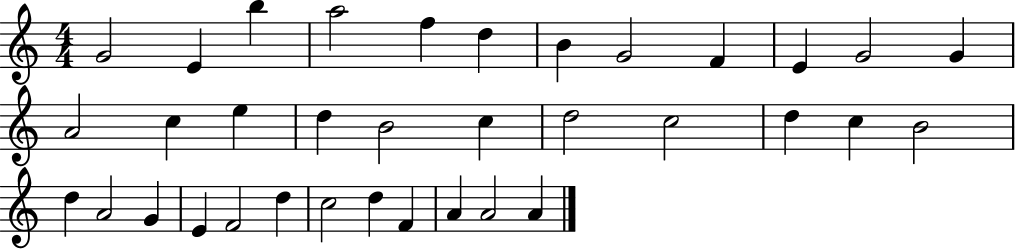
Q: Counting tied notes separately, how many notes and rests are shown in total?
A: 35